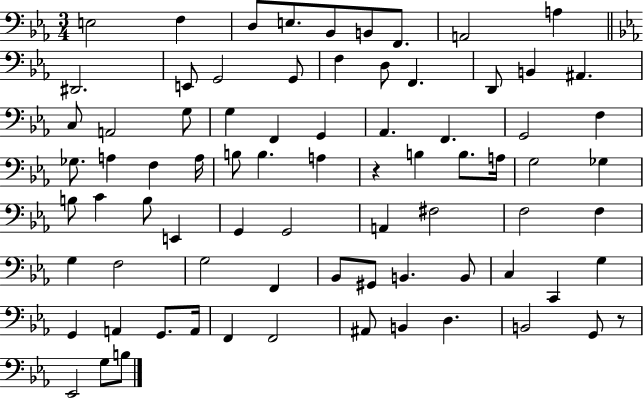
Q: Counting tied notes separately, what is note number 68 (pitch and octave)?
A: F2